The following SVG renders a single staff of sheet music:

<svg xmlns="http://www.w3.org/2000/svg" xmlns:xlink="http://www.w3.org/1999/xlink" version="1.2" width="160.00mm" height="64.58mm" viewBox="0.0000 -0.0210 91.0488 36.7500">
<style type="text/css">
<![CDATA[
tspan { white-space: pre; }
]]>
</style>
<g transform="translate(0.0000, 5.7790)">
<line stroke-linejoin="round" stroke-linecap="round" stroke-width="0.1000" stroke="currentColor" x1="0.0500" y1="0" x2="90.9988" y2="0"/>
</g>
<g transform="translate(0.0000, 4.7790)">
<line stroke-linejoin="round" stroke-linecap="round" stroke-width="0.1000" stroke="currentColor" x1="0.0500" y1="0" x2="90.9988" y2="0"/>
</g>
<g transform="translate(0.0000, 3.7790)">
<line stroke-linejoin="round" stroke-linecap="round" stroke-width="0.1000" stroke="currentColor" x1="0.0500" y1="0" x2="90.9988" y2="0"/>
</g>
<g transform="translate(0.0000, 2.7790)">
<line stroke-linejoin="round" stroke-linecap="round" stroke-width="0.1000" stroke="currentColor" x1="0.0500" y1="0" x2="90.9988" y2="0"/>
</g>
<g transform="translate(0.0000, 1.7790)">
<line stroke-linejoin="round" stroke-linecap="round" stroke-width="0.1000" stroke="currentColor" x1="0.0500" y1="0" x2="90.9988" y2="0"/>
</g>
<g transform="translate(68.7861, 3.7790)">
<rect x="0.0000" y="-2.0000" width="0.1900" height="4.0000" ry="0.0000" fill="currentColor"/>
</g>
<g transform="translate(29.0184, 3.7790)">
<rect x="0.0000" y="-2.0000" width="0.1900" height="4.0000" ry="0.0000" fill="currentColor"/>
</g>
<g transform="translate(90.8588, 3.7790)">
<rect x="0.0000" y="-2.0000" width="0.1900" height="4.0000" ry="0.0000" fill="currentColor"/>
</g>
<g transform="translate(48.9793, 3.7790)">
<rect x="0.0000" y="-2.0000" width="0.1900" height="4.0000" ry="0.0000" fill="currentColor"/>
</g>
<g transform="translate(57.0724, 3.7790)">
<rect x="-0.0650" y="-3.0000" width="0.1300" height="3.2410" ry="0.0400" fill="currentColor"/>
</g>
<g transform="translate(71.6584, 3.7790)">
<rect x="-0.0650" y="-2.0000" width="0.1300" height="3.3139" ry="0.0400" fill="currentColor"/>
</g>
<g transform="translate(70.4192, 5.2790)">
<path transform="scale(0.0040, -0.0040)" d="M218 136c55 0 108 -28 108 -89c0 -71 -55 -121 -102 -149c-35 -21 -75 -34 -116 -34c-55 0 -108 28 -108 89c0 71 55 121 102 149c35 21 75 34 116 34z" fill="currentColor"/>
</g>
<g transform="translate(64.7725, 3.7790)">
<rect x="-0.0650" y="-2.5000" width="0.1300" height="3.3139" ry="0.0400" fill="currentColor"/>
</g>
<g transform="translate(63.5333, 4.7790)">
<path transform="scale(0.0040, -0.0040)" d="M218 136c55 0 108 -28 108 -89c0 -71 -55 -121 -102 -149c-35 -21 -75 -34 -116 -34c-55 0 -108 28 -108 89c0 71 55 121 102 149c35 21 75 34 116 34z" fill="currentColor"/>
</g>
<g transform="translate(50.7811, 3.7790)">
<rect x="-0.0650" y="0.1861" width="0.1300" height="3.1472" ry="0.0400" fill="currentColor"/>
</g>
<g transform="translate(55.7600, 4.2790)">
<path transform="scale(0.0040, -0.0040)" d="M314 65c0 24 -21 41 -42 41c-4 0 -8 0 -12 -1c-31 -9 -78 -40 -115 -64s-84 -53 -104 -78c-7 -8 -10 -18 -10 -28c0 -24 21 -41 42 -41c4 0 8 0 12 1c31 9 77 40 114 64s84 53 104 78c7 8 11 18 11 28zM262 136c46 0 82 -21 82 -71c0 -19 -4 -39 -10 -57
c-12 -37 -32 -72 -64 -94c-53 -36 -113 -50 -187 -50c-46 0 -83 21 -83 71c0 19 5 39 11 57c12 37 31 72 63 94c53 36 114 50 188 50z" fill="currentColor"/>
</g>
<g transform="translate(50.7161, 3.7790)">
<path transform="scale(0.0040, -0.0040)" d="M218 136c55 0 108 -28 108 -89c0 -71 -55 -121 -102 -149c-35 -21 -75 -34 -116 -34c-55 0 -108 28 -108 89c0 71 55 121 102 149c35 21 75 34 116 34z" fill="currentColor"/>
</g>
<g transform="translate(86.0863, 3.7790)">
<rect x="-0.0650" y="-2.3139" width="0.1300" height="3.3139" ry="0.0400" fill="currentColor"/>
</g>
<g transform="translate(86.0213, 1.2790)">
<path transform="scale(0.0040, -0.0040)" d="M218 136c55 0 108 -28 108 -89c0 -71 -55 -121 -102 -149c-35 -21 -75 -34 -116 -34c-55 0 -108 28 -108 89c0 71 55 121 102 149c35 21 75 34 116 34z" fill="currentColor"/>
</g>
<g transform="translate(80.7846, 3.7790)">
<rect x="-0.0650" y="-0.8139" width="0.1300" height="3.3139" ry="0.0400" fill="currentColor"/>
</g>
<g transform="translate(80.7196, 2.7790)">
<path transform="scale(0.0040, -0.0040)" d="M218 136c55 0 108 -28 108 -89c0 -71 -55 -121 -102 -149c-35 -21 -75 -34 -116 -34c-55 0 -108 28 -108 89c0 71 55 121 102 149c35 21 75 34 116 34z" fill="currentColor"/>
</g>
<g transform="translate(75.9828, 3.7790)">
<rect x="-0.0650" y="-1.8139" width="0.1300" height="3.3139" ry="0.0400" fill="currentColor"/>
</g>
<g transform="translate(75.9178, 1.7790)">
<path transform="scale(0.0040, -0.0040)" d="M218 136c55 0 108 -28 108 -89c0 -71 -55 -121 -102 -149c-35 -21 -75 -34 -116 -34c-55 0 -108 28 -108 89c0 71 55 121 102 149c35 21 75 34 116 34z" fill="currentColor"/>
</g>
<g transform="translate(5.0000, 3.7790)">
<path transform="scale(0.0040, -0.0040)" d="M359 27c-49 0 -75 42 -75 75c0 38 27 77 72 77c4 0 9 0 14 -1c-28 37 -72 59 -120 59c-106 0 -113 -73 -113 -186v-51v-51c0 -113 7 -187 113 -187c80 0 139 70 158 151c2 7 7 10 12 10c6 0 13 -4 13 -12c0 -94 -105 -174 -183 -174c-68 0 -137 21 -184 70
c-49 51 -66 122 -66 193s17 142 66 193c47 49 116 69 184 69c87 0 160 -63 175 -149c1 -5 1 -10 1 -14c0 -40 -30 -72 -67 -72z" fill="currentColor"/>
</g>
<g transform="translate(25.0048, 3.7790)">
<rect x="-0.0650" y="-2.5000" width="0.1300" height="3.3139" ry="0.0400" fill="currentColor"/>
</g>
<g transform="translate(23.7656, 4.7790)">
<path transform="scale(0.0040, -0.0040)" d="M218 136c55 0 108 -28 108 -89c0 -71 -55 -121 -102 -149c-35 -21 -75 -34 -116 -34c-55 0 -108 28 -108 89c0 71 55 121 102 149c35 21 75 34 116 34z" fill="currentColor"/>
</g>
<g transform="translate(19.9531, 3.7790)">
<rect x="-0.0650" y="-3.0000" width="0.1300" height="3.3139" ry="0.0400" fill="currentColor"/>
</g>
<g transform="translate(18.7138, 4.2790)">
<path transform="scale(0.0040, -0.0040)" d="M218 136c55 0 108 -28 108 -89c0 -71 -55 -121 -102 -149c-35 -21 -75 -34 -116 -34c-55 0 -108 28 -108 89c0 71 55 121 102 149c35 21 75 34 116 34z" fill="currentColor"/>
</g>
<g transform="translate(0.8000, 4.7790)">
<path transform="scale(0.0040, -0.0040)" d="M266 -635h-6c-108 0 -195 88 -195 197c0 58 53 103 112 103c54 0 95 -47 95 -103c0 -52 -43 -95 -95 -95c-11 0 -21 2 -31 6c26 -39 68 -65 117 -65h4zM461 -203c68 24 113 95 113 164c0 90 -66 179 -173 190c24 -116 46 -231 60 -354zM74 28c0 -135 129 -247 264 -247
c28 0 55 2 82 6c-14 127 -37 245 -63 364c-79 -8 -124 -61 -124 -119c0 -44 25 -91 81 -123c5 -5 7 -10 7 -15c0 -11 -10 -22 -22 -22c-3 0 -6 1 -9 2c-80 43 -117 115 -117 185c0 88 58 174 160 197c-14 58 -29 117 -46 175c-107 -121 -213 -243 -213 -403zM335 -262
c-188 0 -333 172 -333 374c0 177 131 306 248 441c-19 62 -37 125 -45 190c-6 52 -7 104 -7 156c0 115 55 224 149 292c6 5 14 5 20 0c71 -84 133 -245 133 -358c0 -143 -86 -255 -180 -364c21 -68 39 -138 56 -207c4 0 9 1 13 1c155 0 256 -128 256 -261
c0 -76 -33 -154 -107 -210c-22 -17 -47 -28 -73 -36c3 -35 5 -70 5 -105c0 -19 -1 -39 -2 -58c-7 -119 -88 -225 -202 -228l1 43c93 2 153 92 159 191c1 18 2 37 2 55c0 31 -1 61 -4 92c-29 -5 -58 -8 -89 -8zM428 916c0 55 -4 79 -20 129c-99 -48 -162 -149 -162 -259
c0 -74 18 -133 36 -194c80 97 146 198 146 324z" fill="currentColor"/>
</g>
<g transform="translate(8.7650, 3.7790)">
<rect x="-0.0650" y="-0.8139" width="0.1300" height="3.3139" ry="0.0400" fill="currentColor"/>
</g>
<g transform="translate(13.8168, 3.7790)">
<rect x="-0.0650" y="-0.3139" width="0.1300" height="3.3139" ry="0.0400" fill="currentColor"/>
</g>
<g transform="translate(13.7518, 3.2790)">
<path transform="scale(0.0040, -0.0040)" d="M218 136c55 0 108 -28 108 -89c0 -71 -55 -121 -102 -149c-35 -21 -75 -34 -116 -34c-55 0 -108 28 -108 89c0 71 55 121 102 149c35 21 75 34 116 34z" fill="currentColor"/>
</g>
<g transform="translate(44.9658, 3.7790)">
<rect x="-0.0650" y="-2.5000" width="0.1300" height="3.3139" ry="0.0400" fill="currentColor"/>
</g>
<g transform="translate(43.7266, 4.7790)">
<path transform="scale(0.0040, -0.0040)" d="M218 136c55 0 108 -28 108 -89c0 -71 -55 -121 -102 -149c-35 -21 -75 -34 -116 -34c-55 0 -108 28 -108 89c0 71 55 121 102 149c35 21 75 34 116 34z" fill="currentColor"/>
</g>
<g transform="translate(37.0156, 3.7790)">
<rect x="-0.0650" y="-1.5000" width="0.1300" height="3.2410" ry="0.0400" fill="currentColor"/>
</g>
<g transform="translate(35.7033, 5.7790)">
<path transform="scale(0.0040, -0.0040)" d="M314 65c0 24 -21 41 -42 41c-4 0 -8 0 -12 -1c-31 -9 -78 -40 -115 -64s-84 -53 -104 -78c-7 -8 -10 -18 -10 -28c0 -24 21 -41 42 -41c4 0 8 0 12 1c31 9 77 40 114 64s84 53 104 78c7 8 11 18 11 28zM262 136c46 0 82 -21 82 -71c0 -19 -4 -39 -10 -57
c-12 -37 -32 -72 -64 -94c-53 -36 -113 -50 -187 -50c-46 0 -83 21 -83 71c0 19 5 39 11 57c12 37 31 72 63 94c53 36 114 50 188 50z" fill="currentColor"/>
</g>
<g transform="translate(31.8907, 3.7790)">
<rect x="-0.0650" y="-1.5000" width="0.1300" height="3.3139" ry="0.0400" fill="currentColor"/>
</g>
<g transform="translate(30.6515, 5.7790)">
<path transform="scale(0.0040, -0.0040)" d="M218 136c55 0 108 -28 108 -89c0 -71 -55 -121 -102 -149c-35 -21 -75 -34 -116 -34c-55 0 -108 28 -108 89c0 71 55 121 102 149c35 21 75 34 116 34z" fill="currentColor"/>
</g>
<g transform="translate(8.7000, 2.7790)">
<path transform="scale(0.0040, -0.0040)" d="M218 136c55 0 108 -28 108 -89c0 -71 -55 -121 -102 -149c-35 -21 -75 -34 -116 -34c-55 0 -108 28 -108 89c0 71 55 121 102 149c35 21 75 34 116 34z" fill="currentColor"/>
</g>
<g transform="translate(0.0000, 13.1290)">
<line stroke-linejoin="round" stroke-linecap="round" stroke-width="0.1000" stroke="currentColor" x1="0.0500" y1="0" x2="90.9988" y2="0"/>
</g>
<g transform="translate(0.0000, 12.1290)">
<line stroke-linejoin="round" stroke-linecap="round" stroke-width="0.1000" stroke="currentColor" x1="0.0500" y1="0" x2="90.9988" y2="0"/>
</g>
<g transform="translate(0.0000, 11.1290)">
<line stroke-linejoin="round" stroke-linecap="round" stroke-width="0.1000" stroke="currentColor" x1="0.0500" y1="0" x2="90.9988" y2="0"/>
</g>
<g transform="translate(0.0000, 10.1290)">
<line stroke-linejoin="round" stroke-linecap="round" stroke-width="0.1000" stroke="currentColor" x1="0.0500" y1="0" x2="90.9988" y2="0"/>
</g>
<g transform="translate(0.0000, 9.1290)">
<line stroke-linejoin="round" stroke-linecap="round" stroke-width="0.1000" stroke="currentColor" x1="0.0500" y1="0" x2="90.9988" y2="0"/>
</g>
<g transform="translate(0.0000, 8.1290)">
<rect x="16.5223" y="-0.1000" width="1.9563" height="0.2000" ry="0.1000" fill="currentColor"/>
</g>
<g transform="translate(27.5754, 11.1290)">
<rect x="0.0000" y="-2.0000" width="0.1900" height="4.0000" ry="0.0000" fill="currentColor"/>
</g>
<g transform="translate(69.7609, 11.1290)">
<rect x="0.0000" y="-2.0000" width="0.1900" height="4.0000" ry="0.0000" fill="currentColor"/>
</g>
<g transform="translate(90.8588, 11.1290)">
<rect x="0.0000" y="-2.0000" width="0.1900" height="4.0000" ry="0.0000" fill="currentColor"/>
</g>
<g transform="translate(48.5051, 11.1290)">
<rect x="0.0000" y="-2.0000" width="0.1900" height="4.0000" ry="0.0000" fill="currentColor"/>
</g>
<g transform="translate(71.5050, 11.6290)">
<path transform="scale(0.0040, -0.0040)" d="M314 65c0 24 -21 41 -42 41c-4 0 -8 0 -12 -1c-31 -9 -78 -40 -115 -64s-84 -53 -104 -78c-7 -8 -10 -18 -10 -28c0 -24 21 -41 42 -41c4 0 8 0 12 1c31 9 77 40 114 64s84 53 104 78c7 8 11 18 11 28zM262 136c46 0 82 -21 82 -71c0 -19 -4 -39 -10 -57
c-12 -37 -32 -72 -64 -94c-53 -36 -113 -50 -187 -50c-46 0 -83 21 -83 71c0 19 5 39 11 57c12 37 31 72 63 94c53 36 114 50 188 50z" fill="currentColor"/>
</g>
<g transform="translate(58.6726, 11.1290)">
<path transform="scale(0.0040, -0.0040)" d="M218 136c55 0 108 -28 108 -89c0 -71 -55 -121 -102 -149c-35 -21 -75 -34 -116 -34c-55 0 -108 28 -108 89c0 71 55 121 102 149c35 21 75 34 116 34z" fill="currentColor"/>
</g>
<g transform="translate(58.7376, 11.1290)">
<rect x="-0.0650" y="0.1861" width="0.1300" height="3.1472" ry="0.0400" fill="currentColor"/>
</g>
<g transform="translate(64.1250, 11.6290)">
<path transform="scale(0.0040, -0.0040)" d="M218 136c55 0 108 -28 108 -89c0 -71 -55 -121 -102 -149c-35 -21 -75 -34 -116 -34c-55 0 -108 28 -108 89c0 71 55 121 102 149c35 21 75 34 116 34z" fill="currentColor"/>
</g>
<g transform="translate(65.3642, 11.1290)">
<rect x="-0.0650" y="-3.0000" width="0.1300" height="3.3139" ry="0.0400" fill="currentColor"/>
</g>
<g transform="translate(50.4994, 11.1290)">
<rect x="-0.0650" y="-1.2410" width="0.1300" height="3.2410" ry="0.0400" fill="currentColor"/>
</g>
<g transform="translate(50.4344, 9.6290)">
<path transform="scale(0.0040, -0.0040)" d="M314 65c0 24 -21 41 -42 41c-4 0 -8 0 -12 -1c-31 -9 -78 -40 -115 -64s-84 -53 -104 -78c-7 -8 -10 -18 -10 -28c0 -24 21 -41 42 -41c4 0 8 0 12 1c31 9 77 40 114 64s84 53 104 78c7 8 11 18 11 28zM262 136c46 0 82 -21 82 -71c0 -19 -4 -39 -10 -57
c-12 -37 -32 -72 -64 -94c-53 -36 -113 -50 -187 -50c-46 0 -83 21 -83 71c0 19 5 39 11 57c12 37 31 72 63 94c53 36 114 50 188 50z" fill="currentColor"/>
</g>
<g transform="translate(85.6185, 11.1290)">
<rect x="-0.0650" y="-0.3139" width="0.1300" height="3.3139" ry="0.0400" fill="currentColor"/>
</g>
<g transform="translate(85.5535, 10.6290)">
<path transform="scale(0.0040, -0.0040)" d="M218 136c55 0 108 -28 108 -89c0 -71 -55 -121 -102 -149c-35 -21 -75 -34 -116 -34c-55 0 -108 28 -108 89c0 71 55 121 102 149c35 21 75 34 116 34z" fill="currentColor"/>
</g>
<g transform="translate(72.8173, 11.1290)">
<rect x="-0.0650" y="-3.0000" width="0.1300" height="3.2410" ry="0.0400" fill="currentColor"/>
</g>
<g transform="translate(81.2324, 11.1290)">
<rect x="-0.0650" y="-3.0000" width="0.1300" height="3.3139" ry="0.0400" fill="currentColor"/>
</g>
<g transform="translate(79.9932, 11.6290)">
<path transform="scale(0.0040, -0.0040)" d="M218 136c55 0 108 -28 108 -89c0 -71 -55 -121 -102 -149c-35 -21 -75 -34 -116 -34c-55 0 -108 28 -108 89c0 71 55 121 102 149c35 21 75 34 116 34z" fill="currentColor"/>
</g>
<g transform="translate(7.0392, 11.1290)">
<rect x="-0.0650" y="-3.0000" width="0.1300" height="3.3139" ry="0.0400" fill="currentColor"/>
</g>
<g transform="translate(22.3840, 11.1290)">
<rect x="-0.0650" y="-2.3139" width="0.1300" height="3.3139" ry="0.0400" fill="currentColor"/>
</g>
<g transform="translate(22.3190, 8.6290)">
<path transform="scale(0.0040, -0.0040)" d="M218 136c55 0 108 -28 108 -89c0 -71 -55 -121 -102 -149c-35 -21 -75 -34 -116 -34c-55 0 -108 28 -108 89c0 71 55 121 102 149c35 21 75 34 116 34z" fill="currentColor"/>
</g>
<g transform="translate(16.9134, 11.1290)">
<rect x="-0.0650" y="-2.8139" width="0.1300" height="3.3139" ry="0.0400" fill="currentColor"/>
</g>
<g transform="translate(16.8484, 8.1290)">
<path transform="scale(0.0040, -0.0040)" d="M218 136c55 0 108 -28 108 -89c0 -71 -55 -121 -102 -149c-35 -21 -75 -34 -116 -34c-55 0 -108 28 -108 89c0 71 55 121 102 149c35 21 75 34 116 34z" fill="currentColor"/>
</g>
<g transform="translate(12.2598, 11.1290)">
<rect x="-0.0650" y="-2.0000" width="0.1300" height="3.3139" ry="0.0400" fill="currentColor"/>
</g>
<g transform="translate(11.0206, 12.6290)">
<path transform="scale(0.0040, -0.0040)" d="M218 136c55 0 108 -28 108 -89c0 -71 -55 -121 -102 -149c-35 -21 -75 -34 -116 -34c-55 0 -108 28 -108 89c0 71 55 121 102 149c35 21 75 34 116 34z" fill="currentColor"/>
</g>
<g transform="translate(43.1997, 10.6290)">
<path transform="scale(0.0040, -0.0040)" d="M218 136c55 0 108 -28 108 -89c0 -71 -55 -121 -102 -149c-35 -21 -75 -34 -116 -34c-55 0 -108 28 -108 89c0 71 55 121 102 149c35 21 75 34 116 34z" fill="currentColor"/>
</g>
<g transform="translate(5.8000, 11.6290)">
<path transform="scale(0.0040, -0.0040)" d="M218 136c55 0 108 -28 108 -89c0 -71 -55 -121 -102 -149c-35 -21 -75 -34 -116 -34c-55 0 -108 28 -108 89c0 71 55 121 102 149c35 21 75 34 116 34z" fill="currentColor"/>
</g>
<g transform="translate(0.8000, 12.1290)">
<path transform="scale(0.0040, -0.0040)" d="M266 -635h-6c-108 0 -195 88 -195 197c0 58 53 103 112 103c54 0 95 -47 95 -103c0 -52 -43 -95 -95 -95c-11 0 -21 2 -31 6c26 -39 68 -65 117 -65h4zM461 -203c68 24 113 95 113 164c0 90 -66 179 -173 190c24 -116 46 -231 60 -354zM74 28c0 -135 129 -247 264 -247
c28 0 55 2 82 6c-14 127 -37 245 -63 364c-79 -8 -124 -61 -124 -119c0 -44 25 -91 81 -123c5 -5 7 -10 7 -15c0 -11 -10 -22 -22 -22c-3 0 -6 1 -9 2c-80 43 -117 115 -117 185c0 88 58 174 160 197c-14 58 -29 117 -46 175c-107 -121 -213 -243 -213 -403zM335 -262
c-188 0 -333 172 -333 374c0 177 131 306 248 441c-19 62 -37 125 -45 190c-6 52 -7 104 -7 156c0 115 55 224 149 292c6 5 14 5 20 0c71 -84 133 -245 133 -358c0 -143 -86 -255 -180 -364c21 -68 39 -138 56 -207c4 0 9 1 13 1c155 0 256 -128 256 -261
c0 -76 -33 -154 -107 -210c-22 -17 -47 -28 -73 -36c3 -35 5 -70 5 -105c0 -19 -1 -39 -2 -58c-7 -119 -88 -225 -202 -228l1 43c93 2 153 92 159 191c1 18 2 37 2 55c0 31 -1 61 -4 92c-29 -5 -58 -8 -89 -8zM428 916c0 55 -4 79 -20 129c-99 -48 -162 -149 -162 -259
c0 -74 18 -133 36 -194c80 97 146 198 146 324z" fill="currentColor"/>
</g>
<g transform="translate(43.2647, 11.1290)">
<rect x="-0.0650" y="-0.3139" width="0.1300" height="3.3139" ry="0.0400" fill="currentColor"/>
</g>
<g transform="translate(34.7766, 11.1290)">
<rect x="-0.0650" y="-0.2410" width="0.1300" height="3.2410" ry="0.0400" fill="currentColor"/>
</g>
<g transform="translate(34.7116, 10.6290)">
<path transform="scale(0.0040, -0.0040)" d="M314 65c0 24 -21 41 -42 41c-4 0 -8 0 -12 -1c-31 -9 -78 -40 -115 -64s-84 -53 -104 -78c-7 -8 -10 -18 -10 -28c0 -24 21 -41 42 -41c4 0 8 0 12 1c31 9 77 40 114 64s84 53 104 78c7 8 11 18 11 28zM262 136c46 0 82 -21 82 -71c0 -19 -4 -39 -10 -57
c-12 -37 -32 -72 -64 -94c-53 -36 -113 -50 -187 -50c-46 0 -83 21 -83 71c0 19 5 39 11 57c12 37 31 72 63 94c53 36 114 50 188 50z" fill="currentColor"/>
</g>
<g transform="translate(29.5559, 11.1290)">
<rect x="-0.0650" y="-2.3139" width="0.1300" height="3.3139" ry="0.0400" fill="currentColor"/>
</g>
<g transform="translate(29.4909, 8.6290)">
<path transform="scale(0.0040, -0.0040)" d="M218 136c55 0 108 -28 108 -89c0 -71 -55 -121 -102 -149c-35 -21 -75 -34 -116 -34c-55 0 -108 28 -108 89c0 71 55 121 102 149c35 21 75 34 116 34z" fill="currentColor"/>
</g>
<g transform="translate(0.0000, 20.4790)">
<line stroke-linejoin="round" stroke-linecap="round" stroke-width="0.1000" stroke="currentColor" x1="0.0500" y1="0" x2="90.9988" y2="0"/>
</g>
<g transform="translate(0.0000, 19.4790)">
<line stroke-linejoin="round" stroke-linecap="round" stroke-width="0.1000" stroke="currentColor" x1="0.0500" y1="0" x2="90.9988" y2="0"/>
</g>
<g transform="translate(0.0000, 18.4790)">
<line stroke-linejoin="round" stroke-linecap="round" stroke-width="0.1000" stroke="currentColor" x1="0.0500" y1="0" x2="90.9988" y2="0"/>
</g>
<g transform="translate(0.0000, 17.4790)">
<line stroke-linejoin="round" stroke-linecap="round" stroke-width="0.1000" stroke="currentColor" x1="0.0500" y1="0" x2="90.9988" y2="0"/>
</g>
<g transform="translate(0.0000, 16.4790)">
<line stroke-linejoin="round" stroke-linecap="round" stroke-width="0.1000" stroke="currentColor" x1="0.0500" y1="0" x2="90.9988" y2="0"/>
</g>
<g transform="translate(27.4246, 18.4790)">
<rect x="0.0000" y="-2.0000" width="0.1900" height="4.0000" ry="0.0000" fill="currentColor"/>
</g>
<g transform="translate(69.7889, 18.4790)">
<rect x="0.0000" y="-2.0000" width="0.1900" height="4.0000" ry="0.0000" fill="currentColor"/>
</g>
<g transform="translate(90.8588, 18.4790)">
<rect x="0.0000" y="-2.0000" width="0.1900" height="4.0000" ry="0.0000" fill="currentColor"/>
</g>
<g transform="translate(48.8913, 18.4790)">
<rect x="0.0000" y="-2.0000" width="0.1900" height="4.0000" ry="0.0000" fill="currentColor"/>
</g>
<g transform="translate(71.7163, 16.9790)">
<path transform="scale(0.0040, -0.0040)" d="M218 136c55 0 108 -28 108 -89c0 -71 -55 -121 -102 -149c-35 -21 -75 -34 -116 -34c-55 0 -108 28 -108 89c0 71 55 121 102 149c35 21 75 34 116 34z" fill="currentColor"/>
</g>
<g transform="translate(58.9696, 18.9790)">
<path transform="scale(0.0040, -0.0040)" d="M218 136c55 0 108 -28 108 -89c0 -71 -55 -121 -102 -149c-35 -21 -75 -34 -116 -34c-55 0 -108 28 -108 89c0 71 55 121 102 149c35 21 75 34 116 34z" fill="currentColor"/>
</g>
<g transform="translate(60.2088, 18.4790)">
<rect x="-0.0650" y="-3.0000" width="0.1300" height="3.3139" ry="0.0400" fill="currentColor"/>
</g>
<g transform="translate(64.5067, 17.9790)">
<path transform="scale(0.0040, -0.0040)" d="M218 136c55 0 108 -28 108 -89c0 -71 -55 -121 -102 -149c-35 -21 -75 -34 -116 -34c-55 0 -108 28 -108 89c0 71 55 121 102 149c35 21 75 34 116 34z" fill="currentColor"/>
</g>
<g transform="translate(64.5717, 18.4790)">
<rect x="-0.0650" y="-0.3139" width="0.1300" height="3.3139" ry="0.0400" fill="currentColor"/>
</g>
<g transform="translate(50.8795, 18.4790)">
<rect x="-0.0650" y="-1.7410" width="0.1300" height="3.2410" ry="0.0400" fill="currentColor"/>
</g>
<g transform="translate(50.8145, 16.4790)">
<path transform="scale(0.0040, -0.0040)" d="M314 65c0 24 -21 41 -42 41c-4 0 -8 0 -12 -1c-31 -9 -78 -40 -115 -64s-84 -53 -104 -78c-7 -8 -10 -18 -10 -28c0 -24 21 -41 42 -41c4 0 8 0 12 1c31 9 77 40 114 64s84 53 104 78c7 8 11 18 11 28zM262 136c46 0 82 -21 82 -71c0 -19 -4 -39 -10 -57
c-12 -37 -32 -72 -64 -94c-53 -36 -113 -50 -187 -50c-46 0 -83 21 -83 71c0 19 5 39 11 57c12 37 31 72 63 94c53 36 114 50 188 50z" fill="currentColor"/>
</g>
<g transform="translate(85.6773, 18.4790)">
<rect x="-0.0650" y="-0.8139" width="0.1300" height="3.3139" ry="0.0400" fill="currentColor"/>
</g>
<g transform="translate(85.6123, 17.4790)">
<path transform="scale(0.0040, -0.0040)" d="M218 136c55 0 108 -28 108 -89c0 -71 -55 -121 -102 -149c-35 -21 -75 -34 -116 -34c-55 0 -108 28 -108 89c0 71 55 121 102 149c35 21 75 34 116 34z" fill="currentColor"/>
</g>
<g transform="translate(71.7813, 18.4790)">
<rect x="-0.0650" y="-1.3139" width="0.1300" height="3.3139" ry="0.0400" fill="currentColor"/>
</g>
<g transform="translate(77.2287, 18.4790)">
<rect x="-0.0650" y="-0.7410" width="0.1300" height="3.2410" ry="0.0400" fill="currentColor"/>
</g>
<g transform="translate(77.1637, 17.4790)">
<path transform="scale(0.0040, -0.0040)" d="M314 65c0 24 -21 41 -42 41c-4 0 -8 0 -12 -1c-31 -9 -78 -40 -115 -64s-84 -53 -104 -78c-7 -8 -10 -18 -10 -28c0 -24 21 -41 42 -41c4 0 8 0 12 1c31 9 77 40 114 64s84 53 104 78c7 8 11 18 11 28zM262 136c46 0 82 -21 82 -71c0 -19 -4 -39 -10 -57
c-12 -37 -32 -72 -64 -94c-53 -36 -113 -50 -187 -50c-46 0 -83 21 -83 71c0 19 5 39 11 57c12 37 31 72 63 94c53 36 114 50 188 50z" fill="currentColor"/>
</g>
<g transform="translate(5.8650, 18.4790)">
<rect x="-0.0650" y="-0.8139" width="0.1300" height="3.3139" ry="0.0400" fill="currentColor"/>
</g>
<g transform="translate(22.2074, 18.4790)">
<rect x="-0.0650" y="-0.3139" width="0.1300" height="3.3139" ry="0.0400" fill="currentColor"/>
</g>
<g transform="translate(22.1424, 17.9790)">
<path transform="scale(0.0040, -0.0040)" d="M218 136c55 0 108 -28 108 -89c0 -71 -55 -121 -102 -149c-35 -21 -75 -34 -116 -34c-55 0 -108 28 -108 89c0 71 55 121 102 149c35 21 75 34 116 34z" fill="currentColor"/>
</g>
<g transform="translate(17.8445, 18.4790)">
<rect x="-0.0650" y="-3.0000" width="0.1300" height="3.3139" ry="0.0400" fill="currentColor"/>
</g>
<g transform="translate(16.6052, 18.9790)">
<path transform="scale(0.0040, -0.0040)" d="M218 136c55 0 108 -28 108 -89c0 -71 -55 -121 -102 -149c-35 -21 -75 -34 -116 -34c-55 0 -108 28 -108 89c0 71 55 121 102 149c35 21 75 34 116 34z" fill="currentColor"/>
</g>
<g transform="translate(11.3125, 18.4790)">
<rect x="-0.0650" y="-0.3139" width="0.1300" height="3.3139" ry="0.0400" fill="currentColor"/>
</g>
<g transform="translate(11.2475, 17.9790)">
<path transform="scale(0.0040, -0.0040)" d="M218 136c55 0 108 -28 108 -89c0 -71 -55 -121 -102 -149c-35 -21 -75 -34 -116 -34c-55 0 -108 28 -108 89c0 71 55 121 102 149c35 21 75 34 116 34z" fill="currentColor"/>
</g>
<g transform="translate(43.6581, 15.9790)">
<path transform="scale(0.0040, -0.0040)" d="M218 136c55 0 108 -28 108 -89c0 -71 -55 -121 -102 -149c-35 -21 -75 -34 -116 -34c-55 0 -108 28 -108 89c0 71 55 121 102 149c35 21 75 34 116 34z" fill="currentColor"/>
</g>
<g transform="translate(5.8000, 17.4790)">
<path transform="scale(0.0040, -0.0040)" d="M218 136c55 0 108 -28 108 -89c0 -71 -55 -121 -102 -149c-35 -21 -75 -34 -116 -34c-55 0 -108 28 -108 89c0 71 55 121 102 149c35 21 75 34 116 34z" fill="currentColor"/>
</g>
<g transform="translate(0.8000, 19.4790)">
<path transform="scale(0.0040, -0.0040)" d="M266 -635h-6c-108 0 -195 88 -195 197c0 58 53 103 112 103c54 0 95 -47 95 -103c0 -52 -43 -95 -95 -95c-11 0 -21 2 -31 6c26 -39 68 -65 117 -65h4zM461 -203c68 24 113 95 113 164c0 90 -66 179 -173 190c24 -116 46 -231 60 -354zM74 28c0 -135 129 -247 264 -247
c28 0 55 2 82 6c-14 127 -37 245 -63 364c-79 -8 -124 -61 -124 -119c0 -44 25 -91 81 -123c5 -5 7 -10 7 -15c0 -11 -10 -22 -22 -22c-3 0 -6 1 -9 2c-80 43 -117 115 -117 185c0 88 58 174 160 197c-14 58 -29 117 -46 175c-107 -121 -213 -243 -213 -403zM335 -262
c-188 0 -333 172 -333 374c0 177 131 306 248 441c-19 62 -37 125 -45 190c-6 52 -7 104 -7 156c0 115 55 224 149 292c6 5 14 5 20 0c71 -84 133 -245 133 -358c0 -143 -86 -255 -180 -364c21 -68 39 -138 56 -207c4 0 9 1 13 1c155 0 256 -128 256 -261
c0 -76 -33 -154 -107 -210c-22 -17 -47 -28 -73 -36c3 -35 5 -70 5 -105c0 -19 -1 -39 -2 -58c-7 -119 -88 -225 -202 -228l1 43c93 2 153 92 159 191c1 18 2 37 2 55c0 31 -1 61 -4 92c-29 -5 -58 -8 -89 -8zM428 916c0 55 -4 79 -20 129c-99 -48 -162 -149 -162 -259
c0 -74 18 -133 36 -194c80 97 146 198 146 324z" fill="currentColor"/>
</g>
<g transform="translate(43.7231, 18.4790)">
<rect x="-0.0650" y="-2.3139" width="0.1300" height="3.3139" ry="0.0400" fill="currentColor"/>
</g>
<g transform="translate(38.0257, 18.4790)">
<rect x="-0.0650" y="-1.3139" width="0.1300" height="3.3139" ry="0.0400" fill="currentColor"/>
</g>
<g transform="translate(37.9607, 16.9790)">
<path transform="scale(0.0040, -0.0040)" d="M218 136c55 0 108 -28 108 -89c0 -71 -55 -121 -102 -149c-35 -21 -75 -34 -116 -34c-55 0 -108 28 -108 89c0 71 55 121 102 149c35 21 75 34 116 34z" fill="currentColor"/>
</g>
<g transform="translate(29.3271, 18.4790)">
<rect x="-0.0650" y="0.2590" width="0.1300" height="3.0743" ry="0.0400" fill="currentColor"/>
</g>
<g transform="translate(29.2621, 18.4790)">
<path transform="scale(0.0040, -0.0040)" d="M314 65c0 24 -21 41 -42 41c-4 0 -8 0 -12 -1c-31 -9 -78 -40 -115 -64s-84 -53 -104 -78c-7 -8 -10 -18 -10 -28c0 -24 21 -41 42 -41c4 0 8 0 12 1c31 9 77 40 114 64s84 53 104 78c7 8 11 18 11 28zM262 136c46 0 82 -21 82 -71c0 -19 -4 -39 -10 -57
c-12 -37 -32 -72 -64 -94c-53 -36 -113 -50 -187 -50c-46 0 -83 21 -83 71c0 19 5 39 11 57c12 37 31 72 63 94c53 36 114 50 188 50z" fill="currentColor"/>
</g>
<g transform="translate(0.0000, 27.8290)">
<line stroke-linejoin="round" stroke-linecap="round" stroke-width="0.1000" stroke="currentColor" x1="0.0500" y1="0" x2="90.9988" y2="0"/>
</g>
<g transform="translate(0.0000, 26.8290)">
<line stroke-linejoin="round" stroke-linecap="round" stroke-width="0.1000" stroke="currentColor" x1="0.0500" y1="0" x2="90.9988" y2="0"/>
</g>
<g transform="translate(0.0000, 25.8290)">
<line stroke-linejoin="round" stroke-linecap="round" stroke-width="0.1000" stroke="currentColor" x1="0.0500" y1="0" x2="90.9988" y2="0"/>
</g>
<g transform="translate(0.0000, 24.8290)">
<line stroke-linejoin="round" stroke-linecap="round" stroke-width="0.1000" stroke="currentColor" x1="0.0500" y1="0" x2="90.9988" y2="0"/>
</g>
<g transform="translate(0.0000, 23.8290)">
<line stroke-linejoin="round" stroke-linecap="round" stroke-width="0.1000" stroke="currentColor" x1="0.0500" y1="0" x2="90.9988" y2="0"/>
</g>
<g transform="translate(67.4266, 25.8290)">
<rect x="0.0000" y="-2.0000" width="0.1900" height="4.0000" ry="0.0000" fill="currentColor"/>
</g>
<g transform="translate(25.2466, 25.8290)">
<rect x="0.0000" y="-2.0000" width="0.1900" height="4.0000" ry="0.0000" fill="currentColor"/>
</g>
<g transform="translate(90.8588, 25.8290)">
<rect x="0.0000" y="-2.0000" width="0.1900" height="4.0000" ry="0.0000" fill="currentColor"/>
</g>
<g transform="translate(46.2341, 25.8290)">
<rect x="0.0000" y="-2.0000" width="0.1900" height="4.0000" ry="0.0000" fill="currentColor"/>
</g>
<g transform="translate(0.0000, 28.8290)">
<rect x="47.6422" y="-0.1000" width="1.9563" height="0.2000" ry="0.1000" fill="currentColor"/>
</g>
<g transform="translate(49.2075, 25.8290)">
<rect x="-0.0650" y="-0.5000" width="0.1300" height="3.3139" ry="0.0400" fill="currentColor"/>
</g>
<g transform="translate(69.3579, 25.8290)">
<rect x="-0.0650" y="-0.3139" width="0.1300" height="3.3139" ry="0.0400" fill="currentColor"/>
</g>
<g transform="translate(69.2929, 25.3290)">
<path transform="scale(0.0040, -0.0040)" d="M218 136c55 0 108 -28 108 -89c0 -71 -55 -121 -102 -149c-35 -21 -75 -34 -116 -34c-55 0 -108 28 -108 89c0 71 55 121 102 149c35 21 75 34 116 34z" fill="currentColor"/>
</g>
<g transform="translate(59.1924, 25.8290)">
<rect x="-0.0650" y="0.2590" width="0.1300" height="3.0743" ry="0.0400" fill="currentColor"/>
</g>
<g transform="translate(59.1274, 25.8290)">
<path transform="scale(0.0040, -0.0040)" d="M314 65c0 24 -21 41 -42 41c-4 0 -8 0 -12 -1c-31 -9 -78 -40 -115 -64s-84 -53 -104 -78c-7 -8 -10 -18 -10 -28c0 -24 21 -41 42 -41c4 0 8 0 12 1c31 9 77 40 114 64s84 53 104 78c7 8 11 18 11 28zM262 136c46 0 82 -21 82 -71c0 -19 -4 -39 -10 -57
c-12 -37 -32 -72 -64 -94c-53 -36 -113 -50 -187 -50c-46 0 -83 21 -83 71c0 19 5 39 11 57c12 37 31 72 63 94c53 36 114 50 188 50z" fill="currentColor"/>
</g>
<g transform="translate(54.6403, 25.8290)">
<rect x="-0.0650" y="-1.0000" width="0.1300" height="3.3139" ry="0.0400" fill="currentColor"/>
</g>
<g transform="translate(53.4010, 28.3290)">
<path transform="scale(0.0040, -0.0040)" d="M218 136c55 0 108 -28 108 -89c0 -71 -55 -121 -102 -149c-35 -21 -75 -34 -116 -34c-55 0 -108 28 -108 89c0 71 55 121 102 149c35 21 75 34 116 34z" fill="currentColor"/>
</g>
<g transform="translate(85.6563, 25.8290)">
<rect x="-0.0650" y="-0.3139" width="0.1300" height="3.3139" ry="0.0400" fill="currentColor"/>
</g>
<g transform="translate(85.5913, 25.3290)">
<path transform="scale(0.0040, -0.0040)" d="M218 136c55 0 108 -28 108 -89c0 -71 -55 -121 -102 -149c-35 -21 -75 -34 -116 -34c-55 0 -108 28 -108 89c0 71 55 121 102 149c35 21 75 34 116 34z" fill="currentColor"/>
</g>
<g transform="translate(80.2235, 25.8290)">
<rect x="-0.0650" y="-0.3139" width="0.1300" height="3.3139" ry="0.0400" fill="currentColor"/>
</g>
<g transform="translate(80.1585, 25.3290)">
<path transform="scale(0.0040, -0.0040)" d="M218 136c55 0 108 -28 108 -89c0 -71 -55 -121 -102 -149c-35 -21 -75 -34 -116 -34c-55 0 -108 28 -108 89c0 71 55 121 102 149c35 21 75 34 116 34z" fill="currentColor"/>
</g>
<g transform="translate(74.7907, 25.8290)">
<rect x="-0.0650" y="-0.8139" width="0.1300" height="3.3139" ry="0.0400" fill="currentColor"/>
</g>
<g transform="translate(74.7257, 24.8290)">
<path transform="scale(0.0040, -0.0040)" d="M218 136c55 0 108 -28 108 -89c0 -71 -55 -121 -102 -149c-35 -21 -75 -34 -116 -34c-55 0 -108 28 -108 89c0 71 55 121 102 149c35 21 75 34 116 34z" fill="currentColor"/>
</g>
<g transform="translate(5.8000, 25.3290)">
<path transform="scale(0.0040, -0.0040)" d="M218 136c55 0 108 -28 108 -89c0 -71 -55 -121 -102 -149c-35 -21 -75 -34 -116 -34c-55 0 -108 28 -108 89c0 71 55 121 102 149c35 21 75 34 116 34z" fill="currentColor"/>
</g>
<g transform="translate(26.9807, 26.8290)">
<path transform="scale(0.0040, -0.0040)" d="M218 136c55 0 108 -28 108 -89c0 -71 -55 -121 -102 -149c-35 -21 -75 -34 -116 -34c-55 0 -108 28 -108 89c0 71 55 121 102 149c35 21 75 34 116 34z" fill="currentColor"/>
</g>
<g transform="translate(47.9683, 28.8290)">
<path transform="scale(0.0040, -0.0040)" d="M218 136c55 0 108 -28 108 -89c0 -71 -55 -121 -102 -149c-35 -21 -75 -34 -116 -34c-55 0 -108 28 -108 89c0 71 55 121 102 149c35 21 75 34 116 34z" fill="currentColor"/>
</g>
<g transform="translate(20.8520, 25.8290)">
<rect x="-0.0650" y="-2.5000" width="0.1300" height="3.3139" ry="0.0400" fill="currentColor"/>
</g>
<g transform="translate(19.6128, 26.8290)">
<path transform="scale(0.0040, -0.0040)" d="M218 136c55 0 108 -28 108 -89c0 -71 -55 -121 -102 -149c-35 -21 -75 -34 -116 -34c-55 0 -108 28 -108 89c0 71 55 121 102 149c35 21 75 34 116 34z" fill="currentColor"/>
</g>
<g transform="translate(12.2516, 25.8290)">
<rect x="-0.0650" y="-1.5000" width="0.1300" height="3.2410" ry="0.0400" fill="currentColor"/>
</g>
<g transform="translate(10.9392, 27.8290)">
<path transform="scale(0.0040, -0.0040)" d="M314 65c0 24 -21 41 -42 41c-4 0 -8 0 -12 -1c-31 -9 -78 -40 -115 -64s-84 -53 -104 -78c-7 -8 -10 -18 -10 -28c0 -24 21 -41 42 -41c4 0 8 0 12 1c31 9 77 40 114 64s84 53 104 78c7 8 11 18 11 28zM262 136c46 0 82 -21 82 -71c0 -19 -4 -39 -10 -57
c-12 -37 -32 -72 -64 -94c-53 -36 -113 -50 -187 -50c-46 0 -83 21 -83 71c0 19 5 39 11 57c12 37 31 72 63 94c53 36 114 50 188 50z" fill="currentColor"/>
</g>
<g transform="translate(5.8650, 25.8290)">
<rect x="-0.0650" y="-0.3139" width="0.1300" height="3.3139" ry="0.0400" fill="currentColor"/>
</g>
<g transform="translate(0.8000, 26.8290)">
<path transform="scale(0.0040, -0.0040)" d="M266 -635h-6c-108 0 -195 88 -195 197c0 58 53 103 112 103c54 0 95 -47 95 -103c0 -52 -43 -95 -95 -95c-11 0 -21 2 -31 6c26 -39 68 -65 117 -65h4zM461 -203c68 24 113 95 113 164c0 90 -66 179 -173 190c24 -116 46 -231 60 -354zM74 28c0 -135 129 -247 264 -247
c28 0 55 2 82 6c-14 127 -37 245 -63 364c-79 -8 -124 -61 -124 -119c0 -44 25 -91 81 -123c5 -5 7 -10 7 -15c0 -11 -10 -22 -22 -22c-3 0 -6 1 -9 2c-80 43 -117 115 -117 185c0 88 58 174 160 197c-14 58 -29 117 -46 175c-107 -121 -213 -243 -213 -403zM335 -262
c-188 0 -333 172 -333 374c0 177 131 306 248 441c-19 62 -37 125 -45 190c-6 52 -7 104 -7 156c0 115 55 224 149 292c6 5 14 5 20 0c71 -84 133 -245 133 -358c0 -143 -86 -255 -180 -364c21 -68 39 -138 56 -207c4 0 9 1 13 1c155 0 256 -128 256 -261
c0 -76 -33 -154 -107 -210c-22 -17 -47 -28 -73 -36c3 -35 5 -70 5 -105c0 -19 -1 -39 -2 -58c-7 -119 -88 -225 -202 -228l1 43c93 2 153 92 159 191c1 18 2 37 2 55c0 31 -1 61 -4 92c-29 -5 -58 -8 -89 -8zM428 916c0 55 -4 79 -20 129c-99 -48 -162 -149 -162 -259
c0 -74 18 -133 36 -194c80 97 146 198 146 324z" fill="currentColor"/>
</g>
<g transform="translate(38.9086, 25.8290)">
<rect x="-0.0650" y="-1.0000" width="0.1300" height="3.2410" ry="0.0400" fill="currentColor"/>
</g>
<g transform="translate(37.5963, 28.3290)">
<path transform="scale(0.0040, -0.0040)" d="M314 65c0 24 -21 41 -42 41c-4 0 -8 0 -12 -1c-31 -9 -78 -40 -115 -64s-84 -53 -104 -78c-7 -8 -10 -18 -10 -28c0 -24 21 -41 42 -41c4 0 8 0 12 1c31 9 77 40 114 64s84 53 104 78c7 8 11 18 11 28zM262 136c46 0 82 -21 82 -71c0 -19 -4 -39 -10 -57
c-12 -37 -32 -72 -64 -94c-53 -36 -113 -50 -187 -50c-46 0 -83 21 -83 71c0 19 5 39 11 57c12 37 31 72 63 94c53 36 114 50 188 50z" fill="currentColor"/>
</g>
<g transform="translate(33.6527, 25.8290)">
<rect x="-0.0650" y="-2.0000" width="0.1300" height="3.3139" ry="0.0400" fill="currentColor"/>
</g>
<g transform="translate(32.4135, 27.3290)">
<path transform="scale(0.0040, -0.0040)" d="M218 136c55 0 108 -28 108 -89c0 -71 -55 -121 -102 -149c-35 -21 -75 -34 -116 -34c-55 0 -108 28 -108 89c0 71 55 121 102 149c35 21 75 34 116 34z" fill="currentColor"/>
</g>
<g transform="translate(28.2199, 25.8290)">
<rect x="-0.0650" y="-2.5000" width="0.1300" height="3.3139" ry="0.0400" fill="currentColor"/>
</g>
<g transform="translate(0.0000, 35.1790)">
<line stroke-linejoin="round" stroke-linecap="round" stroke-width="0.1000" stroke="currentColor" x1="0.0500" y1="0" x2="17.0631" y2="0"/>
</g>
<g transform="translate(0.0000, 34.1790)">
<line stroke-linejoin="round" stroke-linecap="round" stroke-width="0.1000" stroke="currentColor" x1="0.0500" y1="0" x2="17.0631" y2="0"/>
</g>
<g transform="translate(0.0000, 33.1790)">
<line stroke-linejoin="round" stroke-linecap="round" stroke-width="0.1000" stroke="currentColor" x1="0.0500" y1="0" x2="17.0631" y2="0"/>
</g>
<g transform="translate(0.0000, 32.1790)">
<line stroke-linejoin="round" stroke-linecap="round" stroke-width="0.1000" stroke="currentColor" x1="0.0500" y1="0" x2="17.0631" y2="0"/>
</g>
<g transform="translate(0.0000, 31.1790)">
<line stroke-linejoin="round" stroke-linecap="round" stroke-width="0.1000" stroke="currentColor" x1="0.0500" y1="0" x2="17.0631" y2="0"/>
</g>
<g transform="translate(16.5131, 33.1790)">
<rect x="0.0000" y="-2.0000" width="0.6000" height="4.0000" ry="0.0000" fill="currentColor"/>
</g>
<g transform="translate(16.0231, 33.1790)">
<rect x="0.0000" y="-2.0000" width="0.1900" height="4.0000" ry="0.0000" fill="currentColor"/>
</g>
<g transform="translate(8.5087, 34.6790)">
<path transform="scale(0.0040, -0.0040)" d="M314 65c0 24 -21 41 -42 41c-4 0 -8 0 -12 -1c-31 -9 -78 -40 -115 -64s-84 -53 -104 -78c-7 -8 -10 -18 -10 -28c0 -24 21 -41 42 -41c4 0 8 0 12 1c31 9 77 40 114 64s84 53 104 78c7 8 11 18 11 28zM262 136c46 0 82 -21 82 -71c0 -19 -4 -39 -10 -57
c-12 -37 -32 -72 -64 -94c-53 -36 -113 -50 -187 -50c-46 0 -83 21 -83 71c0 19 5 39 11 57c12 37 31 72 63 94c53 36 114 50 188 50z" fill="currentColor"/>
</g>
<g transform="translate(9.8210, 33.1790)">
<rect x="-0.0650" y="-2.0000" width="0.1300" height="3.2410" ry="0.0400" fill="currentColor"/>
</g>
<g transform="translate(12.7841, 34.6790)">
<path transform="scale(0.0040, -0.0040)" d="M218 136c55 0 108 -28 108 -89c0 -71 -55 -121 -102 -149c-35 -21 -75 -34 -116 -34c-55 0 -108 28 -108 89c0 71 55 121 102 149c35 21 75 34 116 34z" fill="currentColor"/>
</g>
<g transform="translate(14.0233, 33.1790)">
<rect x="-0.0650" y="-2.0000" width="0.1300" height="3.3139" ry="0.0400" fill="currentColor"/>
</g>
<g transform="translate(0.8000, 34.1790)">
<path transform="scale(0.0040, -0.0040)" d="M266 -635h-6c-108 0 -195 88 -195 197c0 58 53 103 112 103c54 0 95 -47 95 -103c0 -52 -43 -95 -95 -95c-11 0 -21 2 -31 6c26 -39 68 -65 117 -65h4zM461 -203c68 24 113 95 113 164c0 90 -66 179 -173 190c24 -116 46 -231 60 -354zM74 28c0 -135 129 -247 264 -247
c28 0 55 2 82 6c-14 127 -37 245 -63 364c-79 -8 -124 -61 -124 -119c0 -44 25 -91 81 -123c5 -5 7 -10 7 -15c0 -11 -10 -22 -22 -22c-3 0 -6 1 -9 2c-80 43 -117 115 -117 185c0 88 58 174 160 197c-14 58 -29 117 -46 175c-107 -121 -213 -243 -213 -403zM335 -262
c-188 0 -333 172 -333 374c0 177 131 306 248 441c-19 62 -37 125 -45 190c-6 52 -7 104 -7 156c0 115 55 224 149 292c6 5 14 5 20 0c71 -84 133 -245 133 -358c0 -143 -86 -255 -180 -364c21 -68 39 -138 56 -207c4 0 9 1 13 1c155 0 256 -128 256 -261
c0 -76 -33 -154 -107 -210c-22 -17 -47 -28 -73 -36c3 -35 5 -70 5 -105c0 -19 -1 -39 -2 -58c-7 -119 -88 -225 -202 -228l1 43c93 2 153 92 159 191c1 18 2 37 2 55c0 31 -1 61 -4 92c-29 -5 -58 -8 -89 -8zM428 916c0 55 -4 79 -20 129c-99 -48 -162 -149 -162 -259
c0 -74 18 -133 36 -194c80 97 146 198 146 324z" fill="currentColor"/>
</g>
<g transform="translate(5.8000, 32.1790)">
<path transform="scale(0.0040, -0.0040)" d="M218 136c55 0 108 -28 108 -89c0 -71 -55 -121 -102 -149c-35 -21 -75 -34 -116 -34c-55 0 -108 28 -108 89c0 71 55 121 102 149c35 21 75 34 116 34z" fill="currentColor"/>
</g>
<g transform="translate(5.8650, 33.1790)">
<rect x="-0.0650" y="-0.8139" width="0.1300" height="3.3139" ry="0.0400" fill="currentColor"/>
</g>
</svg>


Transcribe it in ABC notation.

X:1
T:
M:C
L:1/8
K:C
d2 c2 A2 G2 | E2 E4 G2 | B2 A4 G2 | F2 f2 d2 g2 |
A2 F2 a2 g2 | g2 c4 c2 | e4 B2 A2 | A4 A2 c2 |
d2 c2 A2 c2 | B4 e2 g2 | f4 A2 c2 | e2 d4 d2 |
c2 E4 G2 | G2 F2 D4 | C2 D2 B4 | c2 d2 c2 c2 |
d2 F4 F2 |]